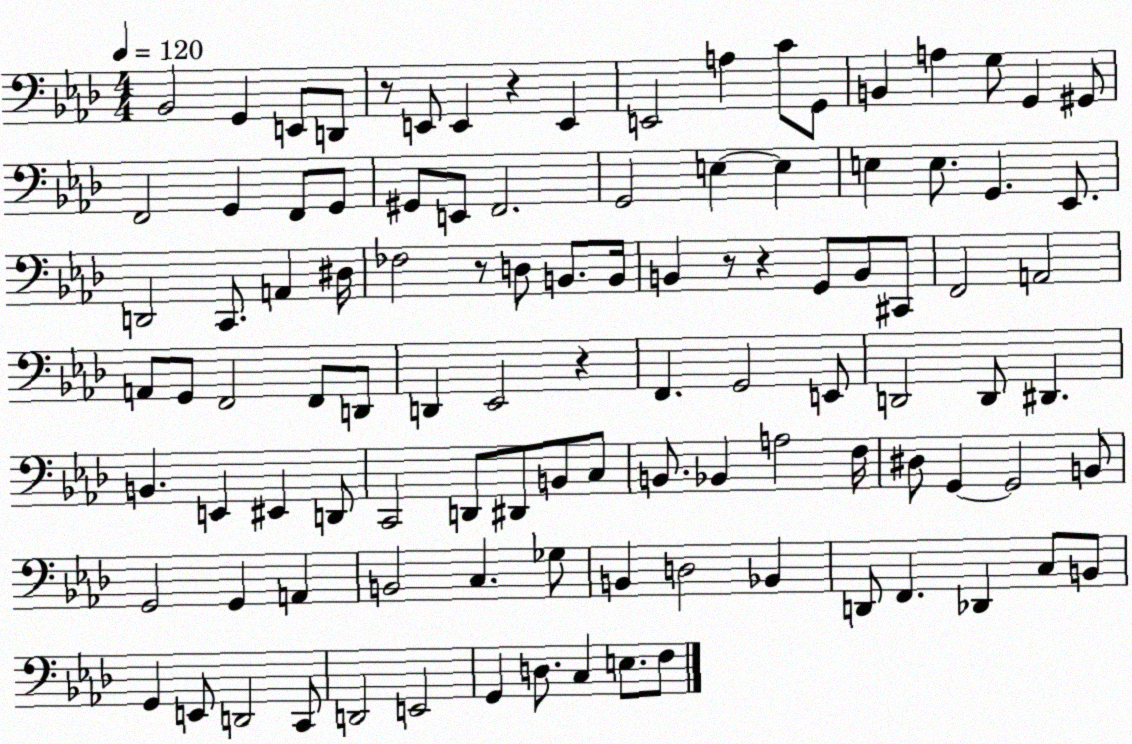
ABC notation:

X:1
T:
M:4/4
L:1/8
Q:1/4=120
K:Ab clef=bass
B,,4 G,,2 =E,, =D,, | z =E,, =E,,2 z2 =E,,2 | =E,,4 =A,2 C G,, | =B,,2 =A,2 G, G,,2 ^G,, |
F,,4 G,,2 F,, G,, | ^G,, =E,, F,,6 | G,,4 =E,2- =E,2 | =E,2 =E,3/2 G,,3 _E,,3/2 |
=D,,4 C,,3/2 =A,,2 ^D,/2 | _F,4 z =D, =B,,3/2 =B,,/2 | =B,,2 z z2 G,, =B,, ^C,, | F,,4 =A,,4 |
=A,, G,, F,,4 F,, =D,, | =D,,2 E,,4 z2 | F,,3 G,,4 =E,, | =D,,4 =D,, ^D,,3 |
=B,,3 =E,,2 ^E,,2 =D,, | C,,4 =D,, ^D,, =B,, C, | =B,,3/2 _B,,2 =A,4 F,/2 | ^D, G,,2- G,,4 =B,, |
G,,4 G,,2 =A,,2 | =B,,4 C,3 _G, | =B,,2 =D,4 _B,,2 | =D,, F,,3 _D,,2 C, =B,, |
G,,2 =E,, =D,,4 C,, | =D,,4 =E,,4 | G,,2 =D,3/2 C,2 =E,3/2 F, |]